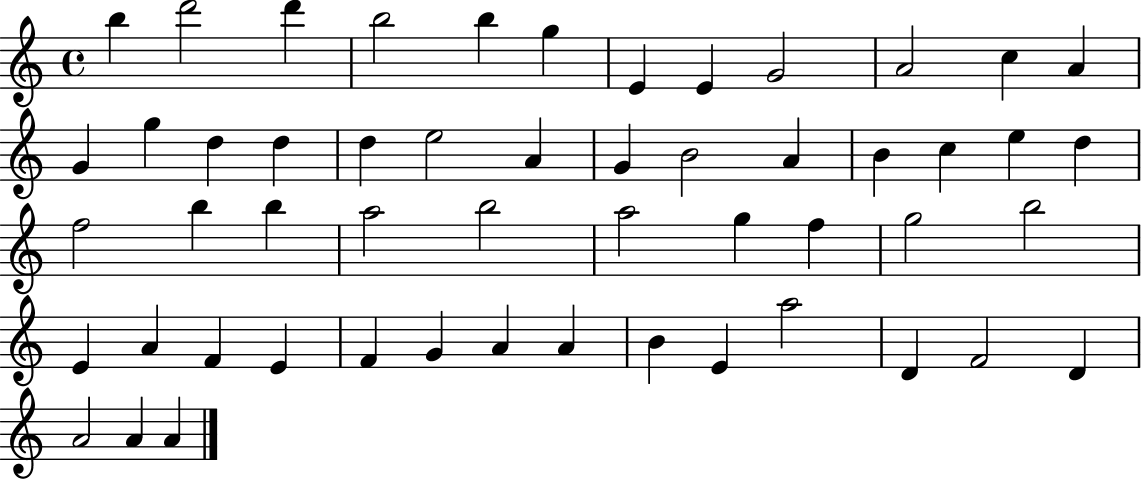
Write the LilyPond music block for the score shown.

{
  \clef treble
  \time 4/4
  \defaultTimeSignature
  \key c \major
  b''4 d'''2 d'''4 | b''2 b''4 g''4 | e'4 e'4 g'2 | a'2 c''4 a'4 | \break g'4 g''4 d''4 d''4 | d''4 e''2 a'4 | g'4 b'2 a'4 | b'4 c''4 e''4 d''4 | \break f''2 b''4 b''4 | a''2 b''2 | a''2 g''4 f''4 | g''2 b''2 | \break e'4 a'4 f'4 e'4 | f'4 g'4 a'4 a'4 | b'4 e'4 a''2 | d'4 f'2 d'4 | \break a'2 a'4 a'4 | \bar "|."
}